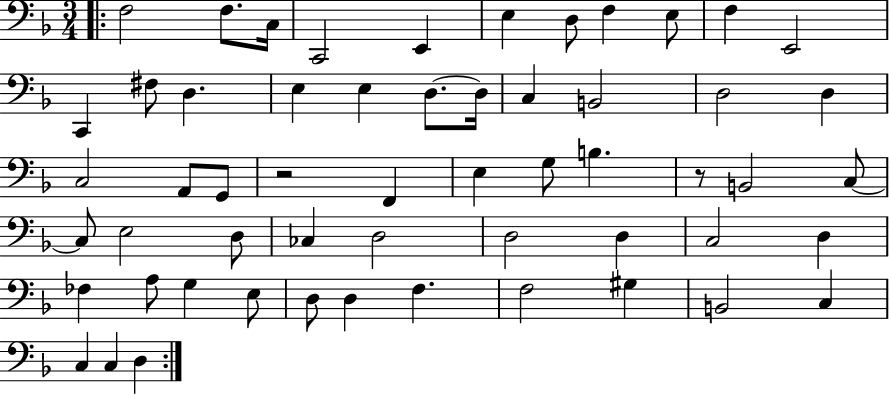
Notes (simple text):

F3/h F3/e. C3/s C2/h E2/q E3/q D3/e F3/q E3/e F3/q E2/h C2/q F#3/e D3/q. E3/q E3/q D3/e. D3/s C3/q B2/h D3/h D3/q C3/h A2/e G2/e R/h F2/q E3/q G3/e B3/q. R/e B2/h C3/e C3/e E3/h D3/e Cb3/q D3/h D3/h D3/q C3/h D3/q Fb3/q A3/e G3/q E3/e D3/e D3/q F3/q. F3/h G#3/q B2/h C3/q C3/q C3/q D3/q